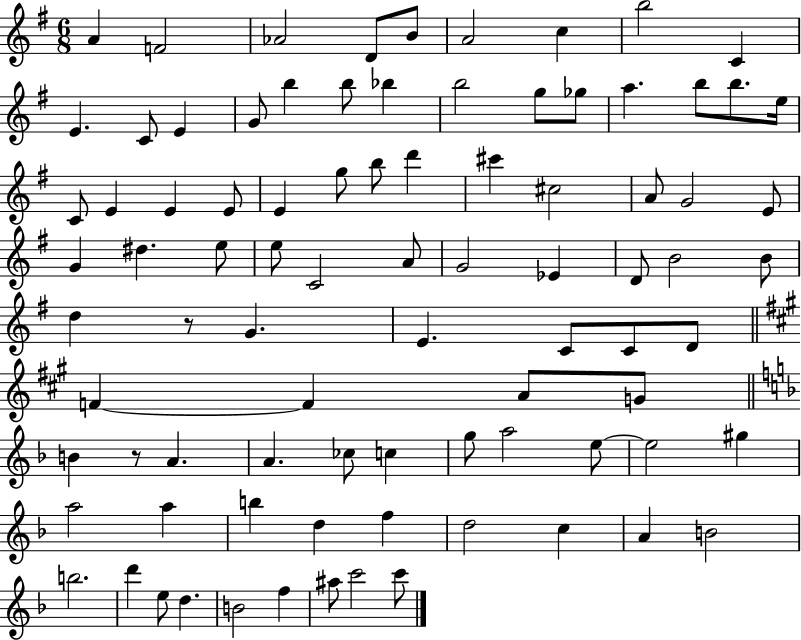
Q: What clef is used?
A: treble